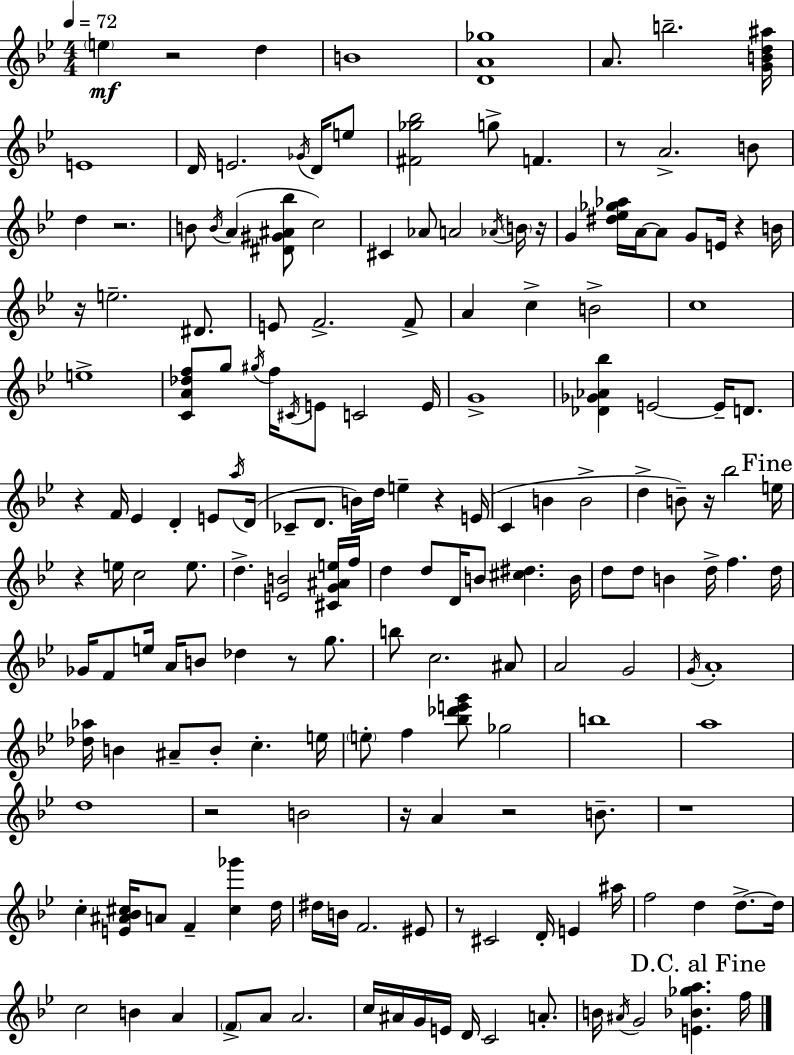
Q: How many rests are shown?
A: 16